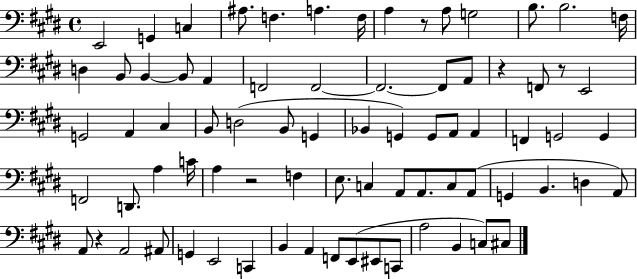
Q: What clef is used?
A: bass